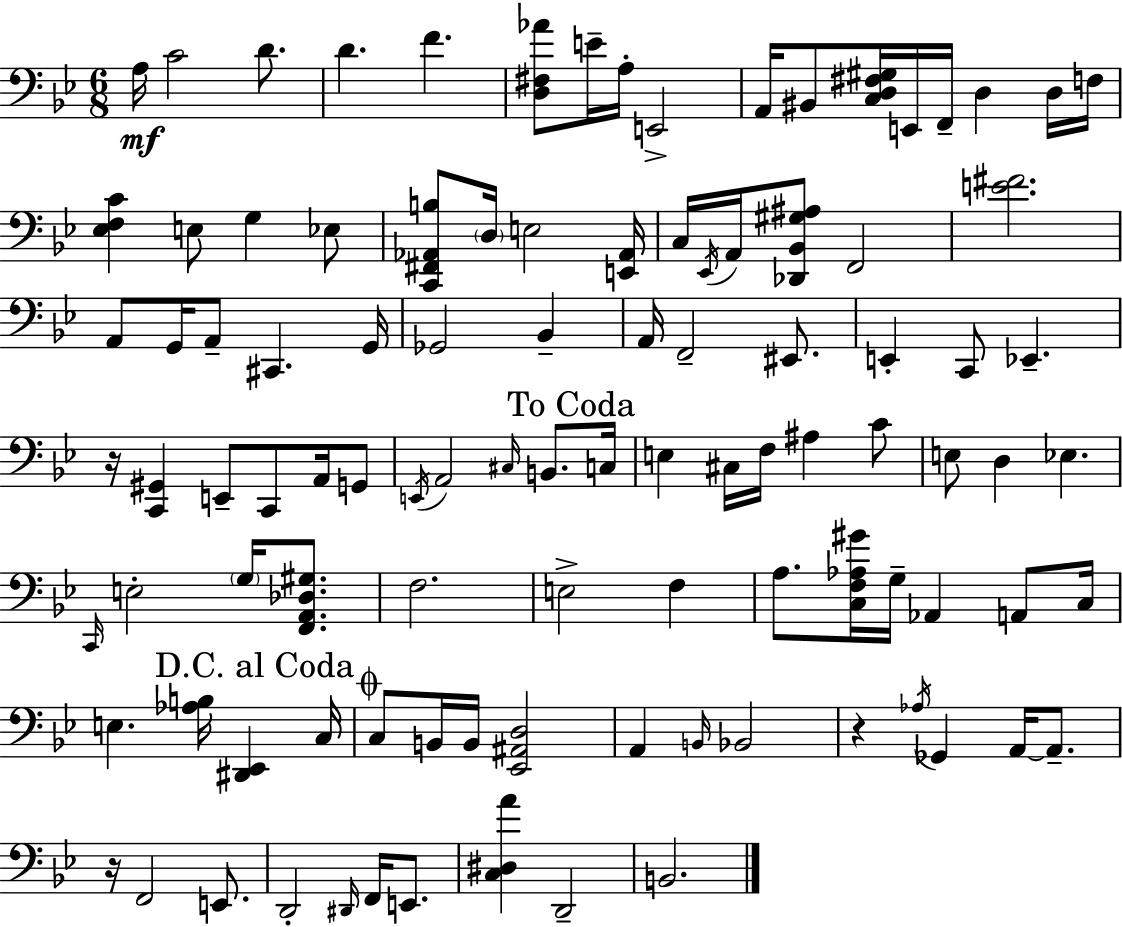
{
  \clef bass
  \numericTimeSignature
  \time 6/8
  \key g \minor
  a16\mf c'2 d'8. | d'4. f'4. | <d fis aes'>8 e'16-- a16-. e,2-> | a,16 bis,8 <c d fis gis>16 e,16 f,16-- d4 d16 f16 | \break <ees f c'>4 e8 g4 ees8 | <c, fis, aes, b>8 \parenthesize d16 e2 <e, aes,>16 | c16 \acciaccatura { ees,16 } a,16 <des, bes, gis ais>8 f,2 | <e' fis'>2. | \break a,8 g,16 a,8-- cis,4. g,16 | ges,2 bes,4-- | a,16 f,2-- eis,8. | e,4-. c,8 ees,4.-- | \break r16 <c, gis,>4 e,8-- c,8 a,16 g,8 | \acciaccatura { e,16 } a,2 \grace { cis16 } b,8. c16 | \once \override Score.RehearsalMark.break-visibility = #begin-of-line-invisible \once \override Score.RehearsalMark.self-alignment-X = #RIGHT \mark "To Coda" e4 cis16 f16 ais4 c'8 | e8 d4 ees4. | \break \grace { c,16 } e2-. \parenthesize g16 <f, a, des gis>8. | f2. | e2-> f4 | a8. <c f aes gis'>16 g16-- aes,4 a,8 c16 | \break e4. <aes b>16 <dis, ees,>4 c16 | \once \override Score.RehearsalMark.break-visibility = #begin-of-line-invisible \once \override Score.RehearsalMark.self-alignment-X = #RIGHT \mark "D.C. al Coda" <>^\markup { \musicglyph "scripts.coda" } c8 b,16 b,16 <ees, ais, d>2 | a,4 \grace { b,16 } bes,2 | r4 \acciaccatura { aes16 } ges,4 a,16~ a,8.-- | \break r16 f,2 e,8. | d,2-. \grace { dis,16 } f,16 e,8. | <c dis a'>4 d,2-- | b,2. | \break \bar "|."
}